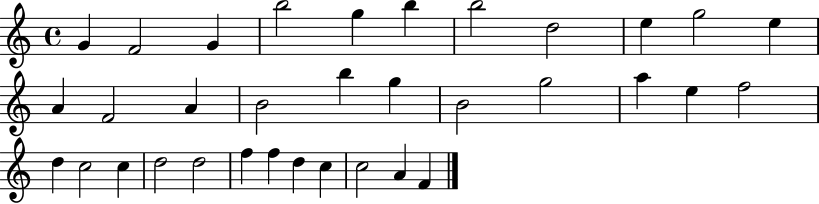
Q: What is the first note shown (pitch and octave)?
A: G4